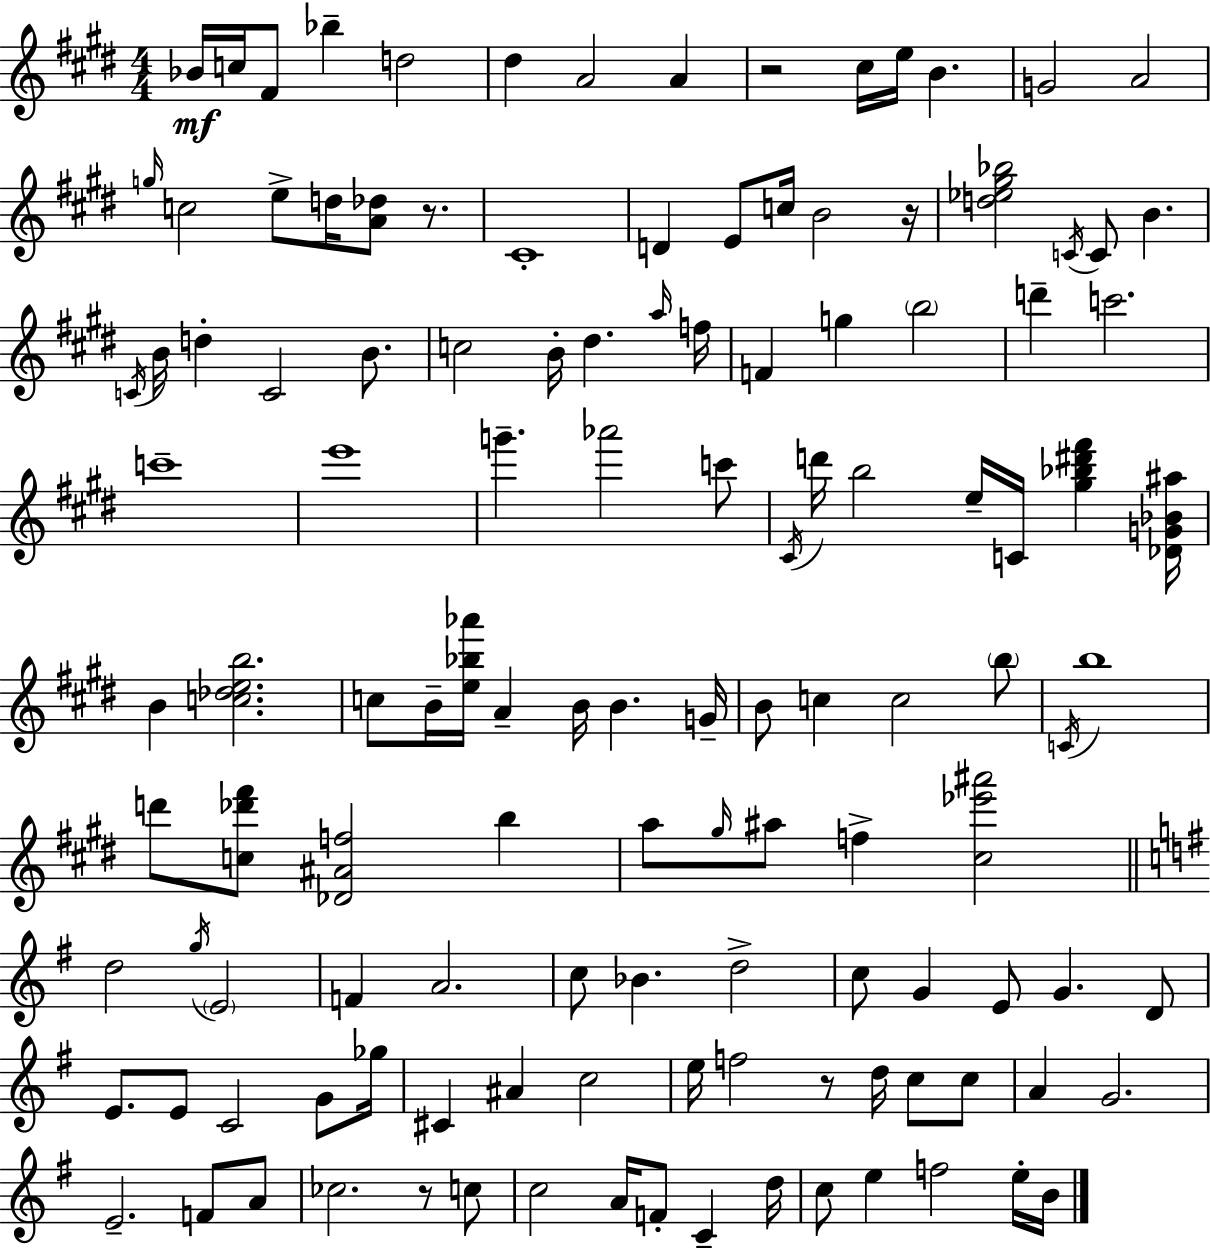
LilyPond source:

{
  \clef treble
  \numericTimeSignature
  \time 4/4
  \key e \major
  bes'16\mf c''16 fis'8 bes''4-- d''2 | dis''4 a'2 a'4 | r2 cis''16 e''16 b'4. | g'2 a'2 | \break \grace { g''16 } c''2 e''8-> d''16 <a' des''>8 r8. | cis'1-. | d'4 e'8 c''16 b'2 r16 | <d'' ees'' gis'' bes''>2 \acciaccatura { c'16 } c'8 b'4. | \break \acciaccatura { c'16 } b'16 d''4-. c'2 b'8. | c''2 b'16-. dis''4. \grace { a''16 } f''16 | f'4 g''4 \parenthesize b''2 | d'''4-- c'''2. | \break c'''1-- | e'''1 | g'''4.-- aes'''2 c'''8 | \acciaccatura { cis'16 } d'''16 b''2 e''16-- c'16 <gis'' bes'' dis''' fis'''>4 <des' g' bes' ais''>16 | \break b'4 <c'' des'' e'' b''>2. | c''8 b'16-- <e'' bes'' aes'''>16 a'4-- b'16 b'4. g'16-- | b'8 c''4 c''2 \parenthesize b''8 | \acciaccatura { c'16 } b''1 | \break d'''8 <c'' des''' fis'''>8 <des' ais' f''>2 b''4 | a''8 \grace { gis''16 } ais''8 f''4-> <cis'' ees''' ais'''>2 | \bar "||" \break \key e \minor d''2 \acciaccatura { g''16 } \parenthesize e'2 | f'4 a'2. | c''8 bes'4. d''2-> | c''8 g'4 e'8 g'4. d'8 | \break e'8. e'8 c'2 g'8 ges''16 | cis'4 ais'4 c''2 | e''16 f''2 r8 d''16 c''8 c''8 | a'4 g'2. | \break e'2.-- f'8 a'8 | ces''2. r8 c''8 | c''2 a'16 f'8-. c'4-- d''16 | c''8 e''4 f''2 e''16-. b'16 | \break \bar "|."
}